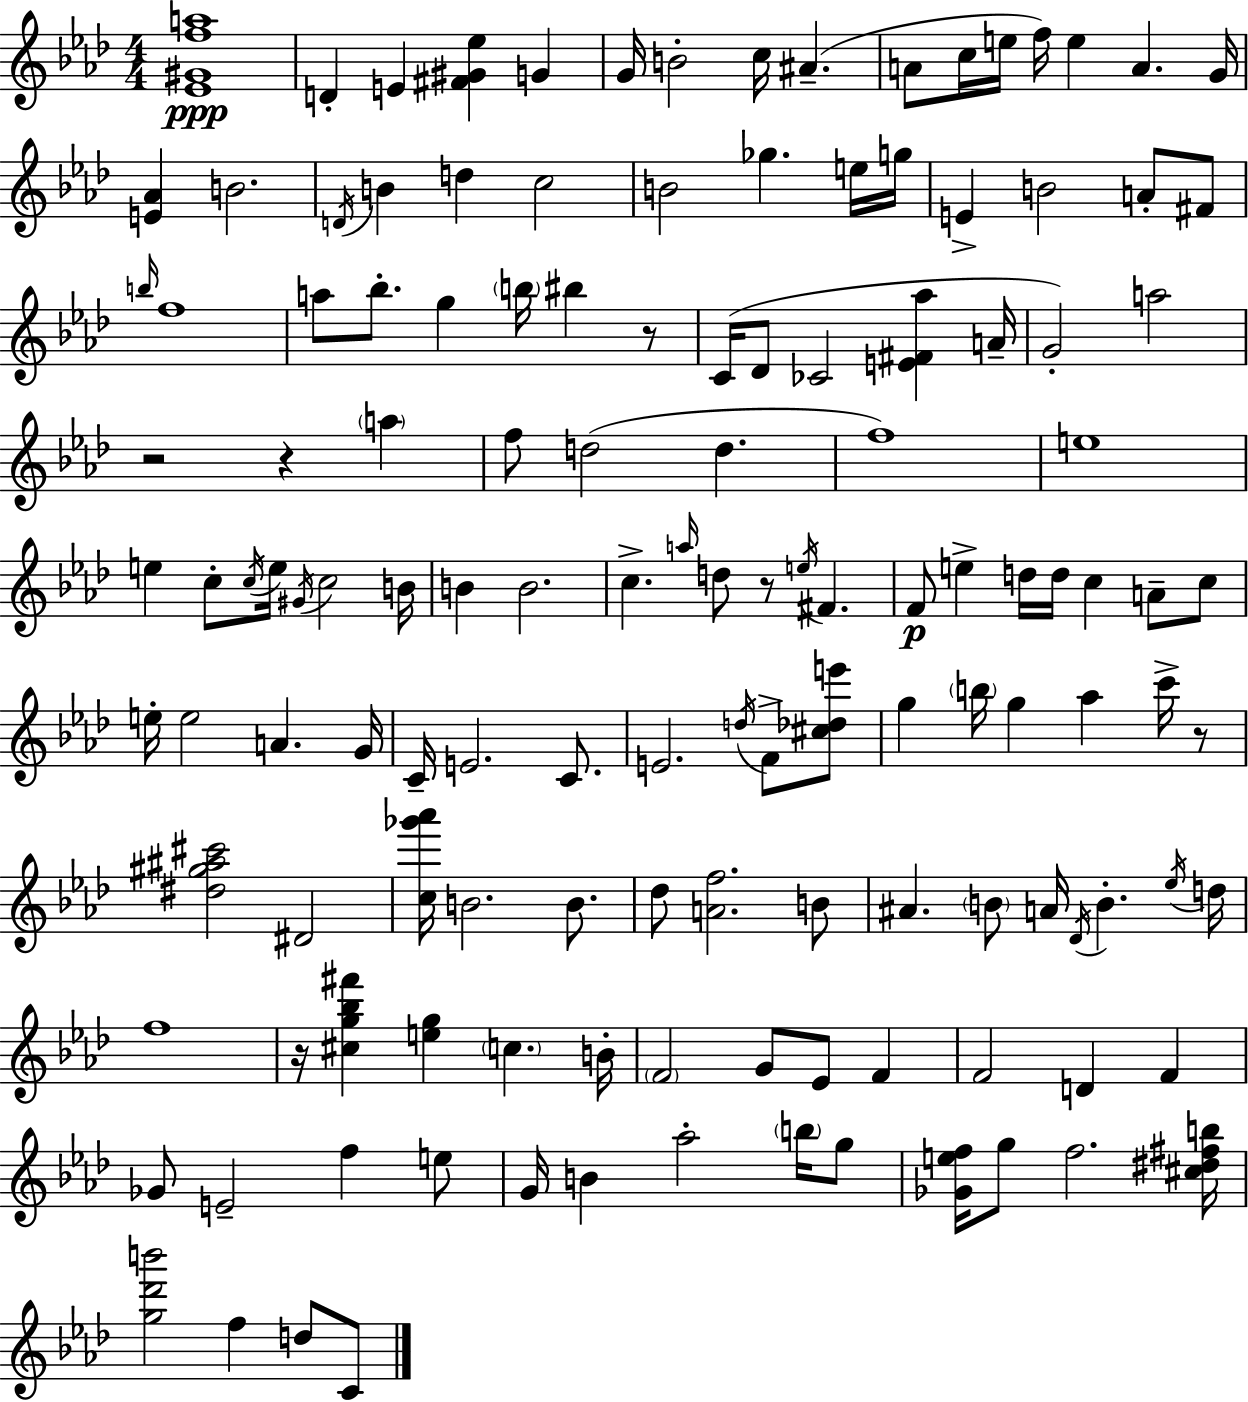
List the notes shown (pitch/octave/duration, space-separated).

[Eb4,G#4,F5,A5]/w D4/q E4/q [F#4,G#4,Eb5]/q G4/q G4/s B4/h C5/s A#4/q. A4/e C5/s E5/s F5/s E5/q A4/q. G4/s [E4,Ab4]/q B4/h. {D4/s} B4/q D5/q C5/h B4/h Gb5/q. E5/s G5/s E4/q B4/h A4/e F#4/e {B5/s} F5/w A5/e Bb5/e. G5/q B5/s B#5/q R/e C4/s Db4/e Cb4/h [E4,F#4,Ab5]/q A4/s G4/h A5/h R/h R/q A5/q F5/e D5/h D5/q. F5/w E5/w E5/q C5/e {C5/s} E5/s {G#4/s} C5/h B4/s B4/q B4/h. C5/q. {A5/s} D5/e R/e {E5/s} F#4/q. F4/e E5/q D5/s D5/s C5/q A4/e C5/e E5/s E5/h A4/q. G4/s C4/s E4/h. C4/e. E4/h. {D5/s} F4/e [C#5,Db5,E6]/e G5/q B5/s G5/q Ab5/q C6/s R/e [D#5,G#5,A#5,C#6]/h D#4/h [C5,Gb6,Ab6]/s B4/h. B4/e. Db5/e [A4,F5]/h. B4/e A#4/q. B4/e A4/s {Db4/s} B4/q. {Eb5/s} D5/s F5/w R/s [C#5,G5,Bb5,F#6]/q [E5,G5]/q C5/q. B4/s F4/h G4/e Eb4/e F4/q F4/h D4/q F4/q Gb4/e E4/h F5/q E5/e G4/s B4/q Ab5/h B5/s G5/e [Gb4,E5,F5]/s G5/e F5/h. [C#5,D#5,F#5,B5]/s [G5,Db6,B6]/h F5/q D5/e C4/e